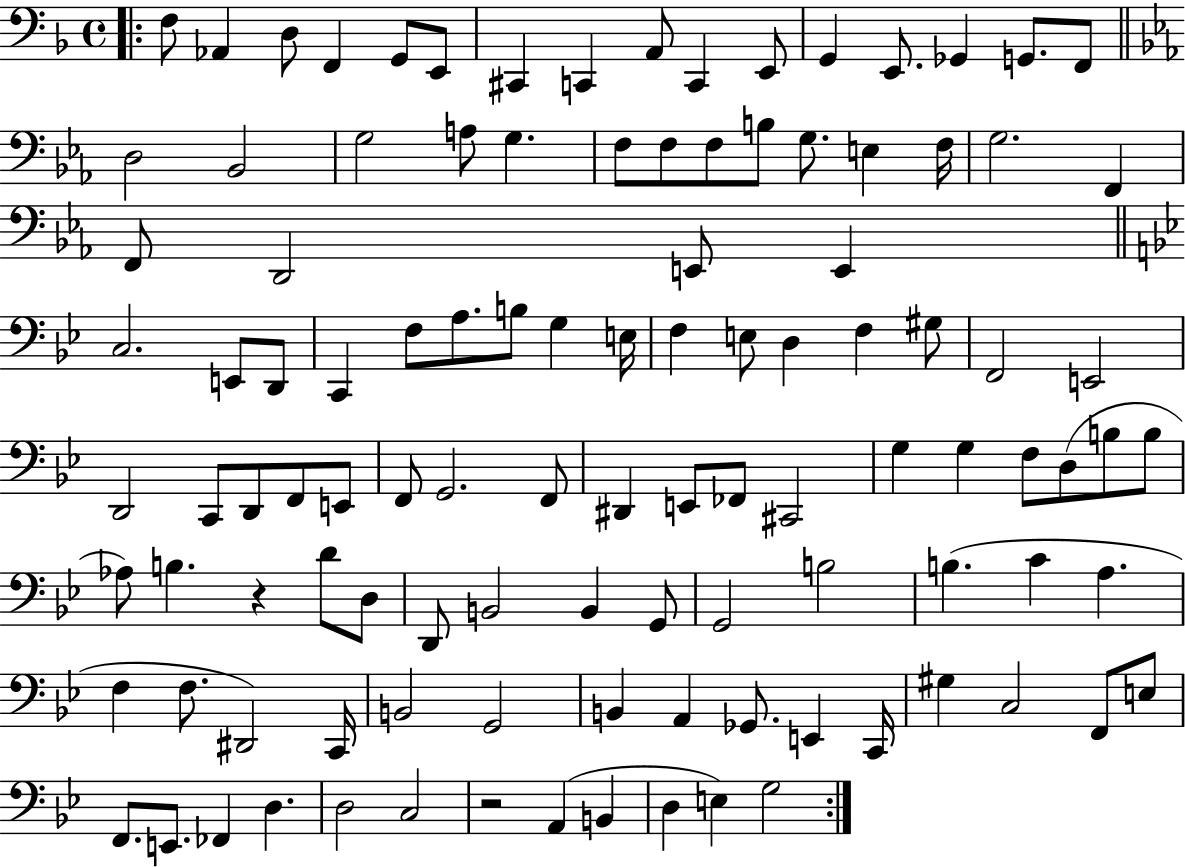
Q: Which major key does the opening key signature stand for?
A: F major